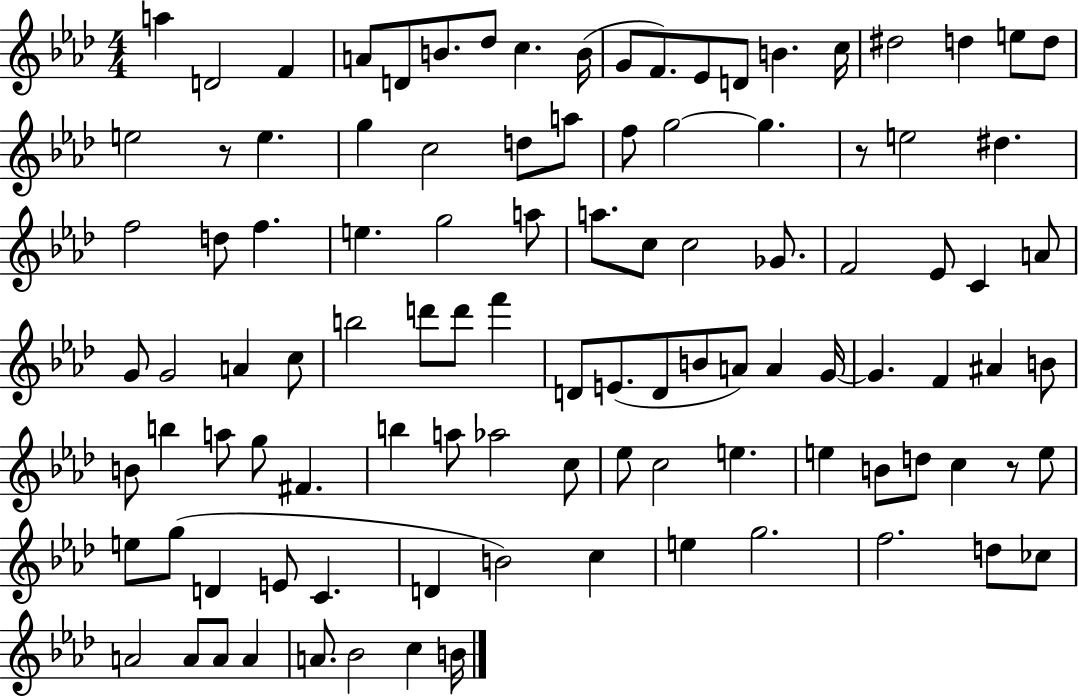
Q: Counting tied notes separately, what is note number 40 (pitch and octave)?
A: Gb4